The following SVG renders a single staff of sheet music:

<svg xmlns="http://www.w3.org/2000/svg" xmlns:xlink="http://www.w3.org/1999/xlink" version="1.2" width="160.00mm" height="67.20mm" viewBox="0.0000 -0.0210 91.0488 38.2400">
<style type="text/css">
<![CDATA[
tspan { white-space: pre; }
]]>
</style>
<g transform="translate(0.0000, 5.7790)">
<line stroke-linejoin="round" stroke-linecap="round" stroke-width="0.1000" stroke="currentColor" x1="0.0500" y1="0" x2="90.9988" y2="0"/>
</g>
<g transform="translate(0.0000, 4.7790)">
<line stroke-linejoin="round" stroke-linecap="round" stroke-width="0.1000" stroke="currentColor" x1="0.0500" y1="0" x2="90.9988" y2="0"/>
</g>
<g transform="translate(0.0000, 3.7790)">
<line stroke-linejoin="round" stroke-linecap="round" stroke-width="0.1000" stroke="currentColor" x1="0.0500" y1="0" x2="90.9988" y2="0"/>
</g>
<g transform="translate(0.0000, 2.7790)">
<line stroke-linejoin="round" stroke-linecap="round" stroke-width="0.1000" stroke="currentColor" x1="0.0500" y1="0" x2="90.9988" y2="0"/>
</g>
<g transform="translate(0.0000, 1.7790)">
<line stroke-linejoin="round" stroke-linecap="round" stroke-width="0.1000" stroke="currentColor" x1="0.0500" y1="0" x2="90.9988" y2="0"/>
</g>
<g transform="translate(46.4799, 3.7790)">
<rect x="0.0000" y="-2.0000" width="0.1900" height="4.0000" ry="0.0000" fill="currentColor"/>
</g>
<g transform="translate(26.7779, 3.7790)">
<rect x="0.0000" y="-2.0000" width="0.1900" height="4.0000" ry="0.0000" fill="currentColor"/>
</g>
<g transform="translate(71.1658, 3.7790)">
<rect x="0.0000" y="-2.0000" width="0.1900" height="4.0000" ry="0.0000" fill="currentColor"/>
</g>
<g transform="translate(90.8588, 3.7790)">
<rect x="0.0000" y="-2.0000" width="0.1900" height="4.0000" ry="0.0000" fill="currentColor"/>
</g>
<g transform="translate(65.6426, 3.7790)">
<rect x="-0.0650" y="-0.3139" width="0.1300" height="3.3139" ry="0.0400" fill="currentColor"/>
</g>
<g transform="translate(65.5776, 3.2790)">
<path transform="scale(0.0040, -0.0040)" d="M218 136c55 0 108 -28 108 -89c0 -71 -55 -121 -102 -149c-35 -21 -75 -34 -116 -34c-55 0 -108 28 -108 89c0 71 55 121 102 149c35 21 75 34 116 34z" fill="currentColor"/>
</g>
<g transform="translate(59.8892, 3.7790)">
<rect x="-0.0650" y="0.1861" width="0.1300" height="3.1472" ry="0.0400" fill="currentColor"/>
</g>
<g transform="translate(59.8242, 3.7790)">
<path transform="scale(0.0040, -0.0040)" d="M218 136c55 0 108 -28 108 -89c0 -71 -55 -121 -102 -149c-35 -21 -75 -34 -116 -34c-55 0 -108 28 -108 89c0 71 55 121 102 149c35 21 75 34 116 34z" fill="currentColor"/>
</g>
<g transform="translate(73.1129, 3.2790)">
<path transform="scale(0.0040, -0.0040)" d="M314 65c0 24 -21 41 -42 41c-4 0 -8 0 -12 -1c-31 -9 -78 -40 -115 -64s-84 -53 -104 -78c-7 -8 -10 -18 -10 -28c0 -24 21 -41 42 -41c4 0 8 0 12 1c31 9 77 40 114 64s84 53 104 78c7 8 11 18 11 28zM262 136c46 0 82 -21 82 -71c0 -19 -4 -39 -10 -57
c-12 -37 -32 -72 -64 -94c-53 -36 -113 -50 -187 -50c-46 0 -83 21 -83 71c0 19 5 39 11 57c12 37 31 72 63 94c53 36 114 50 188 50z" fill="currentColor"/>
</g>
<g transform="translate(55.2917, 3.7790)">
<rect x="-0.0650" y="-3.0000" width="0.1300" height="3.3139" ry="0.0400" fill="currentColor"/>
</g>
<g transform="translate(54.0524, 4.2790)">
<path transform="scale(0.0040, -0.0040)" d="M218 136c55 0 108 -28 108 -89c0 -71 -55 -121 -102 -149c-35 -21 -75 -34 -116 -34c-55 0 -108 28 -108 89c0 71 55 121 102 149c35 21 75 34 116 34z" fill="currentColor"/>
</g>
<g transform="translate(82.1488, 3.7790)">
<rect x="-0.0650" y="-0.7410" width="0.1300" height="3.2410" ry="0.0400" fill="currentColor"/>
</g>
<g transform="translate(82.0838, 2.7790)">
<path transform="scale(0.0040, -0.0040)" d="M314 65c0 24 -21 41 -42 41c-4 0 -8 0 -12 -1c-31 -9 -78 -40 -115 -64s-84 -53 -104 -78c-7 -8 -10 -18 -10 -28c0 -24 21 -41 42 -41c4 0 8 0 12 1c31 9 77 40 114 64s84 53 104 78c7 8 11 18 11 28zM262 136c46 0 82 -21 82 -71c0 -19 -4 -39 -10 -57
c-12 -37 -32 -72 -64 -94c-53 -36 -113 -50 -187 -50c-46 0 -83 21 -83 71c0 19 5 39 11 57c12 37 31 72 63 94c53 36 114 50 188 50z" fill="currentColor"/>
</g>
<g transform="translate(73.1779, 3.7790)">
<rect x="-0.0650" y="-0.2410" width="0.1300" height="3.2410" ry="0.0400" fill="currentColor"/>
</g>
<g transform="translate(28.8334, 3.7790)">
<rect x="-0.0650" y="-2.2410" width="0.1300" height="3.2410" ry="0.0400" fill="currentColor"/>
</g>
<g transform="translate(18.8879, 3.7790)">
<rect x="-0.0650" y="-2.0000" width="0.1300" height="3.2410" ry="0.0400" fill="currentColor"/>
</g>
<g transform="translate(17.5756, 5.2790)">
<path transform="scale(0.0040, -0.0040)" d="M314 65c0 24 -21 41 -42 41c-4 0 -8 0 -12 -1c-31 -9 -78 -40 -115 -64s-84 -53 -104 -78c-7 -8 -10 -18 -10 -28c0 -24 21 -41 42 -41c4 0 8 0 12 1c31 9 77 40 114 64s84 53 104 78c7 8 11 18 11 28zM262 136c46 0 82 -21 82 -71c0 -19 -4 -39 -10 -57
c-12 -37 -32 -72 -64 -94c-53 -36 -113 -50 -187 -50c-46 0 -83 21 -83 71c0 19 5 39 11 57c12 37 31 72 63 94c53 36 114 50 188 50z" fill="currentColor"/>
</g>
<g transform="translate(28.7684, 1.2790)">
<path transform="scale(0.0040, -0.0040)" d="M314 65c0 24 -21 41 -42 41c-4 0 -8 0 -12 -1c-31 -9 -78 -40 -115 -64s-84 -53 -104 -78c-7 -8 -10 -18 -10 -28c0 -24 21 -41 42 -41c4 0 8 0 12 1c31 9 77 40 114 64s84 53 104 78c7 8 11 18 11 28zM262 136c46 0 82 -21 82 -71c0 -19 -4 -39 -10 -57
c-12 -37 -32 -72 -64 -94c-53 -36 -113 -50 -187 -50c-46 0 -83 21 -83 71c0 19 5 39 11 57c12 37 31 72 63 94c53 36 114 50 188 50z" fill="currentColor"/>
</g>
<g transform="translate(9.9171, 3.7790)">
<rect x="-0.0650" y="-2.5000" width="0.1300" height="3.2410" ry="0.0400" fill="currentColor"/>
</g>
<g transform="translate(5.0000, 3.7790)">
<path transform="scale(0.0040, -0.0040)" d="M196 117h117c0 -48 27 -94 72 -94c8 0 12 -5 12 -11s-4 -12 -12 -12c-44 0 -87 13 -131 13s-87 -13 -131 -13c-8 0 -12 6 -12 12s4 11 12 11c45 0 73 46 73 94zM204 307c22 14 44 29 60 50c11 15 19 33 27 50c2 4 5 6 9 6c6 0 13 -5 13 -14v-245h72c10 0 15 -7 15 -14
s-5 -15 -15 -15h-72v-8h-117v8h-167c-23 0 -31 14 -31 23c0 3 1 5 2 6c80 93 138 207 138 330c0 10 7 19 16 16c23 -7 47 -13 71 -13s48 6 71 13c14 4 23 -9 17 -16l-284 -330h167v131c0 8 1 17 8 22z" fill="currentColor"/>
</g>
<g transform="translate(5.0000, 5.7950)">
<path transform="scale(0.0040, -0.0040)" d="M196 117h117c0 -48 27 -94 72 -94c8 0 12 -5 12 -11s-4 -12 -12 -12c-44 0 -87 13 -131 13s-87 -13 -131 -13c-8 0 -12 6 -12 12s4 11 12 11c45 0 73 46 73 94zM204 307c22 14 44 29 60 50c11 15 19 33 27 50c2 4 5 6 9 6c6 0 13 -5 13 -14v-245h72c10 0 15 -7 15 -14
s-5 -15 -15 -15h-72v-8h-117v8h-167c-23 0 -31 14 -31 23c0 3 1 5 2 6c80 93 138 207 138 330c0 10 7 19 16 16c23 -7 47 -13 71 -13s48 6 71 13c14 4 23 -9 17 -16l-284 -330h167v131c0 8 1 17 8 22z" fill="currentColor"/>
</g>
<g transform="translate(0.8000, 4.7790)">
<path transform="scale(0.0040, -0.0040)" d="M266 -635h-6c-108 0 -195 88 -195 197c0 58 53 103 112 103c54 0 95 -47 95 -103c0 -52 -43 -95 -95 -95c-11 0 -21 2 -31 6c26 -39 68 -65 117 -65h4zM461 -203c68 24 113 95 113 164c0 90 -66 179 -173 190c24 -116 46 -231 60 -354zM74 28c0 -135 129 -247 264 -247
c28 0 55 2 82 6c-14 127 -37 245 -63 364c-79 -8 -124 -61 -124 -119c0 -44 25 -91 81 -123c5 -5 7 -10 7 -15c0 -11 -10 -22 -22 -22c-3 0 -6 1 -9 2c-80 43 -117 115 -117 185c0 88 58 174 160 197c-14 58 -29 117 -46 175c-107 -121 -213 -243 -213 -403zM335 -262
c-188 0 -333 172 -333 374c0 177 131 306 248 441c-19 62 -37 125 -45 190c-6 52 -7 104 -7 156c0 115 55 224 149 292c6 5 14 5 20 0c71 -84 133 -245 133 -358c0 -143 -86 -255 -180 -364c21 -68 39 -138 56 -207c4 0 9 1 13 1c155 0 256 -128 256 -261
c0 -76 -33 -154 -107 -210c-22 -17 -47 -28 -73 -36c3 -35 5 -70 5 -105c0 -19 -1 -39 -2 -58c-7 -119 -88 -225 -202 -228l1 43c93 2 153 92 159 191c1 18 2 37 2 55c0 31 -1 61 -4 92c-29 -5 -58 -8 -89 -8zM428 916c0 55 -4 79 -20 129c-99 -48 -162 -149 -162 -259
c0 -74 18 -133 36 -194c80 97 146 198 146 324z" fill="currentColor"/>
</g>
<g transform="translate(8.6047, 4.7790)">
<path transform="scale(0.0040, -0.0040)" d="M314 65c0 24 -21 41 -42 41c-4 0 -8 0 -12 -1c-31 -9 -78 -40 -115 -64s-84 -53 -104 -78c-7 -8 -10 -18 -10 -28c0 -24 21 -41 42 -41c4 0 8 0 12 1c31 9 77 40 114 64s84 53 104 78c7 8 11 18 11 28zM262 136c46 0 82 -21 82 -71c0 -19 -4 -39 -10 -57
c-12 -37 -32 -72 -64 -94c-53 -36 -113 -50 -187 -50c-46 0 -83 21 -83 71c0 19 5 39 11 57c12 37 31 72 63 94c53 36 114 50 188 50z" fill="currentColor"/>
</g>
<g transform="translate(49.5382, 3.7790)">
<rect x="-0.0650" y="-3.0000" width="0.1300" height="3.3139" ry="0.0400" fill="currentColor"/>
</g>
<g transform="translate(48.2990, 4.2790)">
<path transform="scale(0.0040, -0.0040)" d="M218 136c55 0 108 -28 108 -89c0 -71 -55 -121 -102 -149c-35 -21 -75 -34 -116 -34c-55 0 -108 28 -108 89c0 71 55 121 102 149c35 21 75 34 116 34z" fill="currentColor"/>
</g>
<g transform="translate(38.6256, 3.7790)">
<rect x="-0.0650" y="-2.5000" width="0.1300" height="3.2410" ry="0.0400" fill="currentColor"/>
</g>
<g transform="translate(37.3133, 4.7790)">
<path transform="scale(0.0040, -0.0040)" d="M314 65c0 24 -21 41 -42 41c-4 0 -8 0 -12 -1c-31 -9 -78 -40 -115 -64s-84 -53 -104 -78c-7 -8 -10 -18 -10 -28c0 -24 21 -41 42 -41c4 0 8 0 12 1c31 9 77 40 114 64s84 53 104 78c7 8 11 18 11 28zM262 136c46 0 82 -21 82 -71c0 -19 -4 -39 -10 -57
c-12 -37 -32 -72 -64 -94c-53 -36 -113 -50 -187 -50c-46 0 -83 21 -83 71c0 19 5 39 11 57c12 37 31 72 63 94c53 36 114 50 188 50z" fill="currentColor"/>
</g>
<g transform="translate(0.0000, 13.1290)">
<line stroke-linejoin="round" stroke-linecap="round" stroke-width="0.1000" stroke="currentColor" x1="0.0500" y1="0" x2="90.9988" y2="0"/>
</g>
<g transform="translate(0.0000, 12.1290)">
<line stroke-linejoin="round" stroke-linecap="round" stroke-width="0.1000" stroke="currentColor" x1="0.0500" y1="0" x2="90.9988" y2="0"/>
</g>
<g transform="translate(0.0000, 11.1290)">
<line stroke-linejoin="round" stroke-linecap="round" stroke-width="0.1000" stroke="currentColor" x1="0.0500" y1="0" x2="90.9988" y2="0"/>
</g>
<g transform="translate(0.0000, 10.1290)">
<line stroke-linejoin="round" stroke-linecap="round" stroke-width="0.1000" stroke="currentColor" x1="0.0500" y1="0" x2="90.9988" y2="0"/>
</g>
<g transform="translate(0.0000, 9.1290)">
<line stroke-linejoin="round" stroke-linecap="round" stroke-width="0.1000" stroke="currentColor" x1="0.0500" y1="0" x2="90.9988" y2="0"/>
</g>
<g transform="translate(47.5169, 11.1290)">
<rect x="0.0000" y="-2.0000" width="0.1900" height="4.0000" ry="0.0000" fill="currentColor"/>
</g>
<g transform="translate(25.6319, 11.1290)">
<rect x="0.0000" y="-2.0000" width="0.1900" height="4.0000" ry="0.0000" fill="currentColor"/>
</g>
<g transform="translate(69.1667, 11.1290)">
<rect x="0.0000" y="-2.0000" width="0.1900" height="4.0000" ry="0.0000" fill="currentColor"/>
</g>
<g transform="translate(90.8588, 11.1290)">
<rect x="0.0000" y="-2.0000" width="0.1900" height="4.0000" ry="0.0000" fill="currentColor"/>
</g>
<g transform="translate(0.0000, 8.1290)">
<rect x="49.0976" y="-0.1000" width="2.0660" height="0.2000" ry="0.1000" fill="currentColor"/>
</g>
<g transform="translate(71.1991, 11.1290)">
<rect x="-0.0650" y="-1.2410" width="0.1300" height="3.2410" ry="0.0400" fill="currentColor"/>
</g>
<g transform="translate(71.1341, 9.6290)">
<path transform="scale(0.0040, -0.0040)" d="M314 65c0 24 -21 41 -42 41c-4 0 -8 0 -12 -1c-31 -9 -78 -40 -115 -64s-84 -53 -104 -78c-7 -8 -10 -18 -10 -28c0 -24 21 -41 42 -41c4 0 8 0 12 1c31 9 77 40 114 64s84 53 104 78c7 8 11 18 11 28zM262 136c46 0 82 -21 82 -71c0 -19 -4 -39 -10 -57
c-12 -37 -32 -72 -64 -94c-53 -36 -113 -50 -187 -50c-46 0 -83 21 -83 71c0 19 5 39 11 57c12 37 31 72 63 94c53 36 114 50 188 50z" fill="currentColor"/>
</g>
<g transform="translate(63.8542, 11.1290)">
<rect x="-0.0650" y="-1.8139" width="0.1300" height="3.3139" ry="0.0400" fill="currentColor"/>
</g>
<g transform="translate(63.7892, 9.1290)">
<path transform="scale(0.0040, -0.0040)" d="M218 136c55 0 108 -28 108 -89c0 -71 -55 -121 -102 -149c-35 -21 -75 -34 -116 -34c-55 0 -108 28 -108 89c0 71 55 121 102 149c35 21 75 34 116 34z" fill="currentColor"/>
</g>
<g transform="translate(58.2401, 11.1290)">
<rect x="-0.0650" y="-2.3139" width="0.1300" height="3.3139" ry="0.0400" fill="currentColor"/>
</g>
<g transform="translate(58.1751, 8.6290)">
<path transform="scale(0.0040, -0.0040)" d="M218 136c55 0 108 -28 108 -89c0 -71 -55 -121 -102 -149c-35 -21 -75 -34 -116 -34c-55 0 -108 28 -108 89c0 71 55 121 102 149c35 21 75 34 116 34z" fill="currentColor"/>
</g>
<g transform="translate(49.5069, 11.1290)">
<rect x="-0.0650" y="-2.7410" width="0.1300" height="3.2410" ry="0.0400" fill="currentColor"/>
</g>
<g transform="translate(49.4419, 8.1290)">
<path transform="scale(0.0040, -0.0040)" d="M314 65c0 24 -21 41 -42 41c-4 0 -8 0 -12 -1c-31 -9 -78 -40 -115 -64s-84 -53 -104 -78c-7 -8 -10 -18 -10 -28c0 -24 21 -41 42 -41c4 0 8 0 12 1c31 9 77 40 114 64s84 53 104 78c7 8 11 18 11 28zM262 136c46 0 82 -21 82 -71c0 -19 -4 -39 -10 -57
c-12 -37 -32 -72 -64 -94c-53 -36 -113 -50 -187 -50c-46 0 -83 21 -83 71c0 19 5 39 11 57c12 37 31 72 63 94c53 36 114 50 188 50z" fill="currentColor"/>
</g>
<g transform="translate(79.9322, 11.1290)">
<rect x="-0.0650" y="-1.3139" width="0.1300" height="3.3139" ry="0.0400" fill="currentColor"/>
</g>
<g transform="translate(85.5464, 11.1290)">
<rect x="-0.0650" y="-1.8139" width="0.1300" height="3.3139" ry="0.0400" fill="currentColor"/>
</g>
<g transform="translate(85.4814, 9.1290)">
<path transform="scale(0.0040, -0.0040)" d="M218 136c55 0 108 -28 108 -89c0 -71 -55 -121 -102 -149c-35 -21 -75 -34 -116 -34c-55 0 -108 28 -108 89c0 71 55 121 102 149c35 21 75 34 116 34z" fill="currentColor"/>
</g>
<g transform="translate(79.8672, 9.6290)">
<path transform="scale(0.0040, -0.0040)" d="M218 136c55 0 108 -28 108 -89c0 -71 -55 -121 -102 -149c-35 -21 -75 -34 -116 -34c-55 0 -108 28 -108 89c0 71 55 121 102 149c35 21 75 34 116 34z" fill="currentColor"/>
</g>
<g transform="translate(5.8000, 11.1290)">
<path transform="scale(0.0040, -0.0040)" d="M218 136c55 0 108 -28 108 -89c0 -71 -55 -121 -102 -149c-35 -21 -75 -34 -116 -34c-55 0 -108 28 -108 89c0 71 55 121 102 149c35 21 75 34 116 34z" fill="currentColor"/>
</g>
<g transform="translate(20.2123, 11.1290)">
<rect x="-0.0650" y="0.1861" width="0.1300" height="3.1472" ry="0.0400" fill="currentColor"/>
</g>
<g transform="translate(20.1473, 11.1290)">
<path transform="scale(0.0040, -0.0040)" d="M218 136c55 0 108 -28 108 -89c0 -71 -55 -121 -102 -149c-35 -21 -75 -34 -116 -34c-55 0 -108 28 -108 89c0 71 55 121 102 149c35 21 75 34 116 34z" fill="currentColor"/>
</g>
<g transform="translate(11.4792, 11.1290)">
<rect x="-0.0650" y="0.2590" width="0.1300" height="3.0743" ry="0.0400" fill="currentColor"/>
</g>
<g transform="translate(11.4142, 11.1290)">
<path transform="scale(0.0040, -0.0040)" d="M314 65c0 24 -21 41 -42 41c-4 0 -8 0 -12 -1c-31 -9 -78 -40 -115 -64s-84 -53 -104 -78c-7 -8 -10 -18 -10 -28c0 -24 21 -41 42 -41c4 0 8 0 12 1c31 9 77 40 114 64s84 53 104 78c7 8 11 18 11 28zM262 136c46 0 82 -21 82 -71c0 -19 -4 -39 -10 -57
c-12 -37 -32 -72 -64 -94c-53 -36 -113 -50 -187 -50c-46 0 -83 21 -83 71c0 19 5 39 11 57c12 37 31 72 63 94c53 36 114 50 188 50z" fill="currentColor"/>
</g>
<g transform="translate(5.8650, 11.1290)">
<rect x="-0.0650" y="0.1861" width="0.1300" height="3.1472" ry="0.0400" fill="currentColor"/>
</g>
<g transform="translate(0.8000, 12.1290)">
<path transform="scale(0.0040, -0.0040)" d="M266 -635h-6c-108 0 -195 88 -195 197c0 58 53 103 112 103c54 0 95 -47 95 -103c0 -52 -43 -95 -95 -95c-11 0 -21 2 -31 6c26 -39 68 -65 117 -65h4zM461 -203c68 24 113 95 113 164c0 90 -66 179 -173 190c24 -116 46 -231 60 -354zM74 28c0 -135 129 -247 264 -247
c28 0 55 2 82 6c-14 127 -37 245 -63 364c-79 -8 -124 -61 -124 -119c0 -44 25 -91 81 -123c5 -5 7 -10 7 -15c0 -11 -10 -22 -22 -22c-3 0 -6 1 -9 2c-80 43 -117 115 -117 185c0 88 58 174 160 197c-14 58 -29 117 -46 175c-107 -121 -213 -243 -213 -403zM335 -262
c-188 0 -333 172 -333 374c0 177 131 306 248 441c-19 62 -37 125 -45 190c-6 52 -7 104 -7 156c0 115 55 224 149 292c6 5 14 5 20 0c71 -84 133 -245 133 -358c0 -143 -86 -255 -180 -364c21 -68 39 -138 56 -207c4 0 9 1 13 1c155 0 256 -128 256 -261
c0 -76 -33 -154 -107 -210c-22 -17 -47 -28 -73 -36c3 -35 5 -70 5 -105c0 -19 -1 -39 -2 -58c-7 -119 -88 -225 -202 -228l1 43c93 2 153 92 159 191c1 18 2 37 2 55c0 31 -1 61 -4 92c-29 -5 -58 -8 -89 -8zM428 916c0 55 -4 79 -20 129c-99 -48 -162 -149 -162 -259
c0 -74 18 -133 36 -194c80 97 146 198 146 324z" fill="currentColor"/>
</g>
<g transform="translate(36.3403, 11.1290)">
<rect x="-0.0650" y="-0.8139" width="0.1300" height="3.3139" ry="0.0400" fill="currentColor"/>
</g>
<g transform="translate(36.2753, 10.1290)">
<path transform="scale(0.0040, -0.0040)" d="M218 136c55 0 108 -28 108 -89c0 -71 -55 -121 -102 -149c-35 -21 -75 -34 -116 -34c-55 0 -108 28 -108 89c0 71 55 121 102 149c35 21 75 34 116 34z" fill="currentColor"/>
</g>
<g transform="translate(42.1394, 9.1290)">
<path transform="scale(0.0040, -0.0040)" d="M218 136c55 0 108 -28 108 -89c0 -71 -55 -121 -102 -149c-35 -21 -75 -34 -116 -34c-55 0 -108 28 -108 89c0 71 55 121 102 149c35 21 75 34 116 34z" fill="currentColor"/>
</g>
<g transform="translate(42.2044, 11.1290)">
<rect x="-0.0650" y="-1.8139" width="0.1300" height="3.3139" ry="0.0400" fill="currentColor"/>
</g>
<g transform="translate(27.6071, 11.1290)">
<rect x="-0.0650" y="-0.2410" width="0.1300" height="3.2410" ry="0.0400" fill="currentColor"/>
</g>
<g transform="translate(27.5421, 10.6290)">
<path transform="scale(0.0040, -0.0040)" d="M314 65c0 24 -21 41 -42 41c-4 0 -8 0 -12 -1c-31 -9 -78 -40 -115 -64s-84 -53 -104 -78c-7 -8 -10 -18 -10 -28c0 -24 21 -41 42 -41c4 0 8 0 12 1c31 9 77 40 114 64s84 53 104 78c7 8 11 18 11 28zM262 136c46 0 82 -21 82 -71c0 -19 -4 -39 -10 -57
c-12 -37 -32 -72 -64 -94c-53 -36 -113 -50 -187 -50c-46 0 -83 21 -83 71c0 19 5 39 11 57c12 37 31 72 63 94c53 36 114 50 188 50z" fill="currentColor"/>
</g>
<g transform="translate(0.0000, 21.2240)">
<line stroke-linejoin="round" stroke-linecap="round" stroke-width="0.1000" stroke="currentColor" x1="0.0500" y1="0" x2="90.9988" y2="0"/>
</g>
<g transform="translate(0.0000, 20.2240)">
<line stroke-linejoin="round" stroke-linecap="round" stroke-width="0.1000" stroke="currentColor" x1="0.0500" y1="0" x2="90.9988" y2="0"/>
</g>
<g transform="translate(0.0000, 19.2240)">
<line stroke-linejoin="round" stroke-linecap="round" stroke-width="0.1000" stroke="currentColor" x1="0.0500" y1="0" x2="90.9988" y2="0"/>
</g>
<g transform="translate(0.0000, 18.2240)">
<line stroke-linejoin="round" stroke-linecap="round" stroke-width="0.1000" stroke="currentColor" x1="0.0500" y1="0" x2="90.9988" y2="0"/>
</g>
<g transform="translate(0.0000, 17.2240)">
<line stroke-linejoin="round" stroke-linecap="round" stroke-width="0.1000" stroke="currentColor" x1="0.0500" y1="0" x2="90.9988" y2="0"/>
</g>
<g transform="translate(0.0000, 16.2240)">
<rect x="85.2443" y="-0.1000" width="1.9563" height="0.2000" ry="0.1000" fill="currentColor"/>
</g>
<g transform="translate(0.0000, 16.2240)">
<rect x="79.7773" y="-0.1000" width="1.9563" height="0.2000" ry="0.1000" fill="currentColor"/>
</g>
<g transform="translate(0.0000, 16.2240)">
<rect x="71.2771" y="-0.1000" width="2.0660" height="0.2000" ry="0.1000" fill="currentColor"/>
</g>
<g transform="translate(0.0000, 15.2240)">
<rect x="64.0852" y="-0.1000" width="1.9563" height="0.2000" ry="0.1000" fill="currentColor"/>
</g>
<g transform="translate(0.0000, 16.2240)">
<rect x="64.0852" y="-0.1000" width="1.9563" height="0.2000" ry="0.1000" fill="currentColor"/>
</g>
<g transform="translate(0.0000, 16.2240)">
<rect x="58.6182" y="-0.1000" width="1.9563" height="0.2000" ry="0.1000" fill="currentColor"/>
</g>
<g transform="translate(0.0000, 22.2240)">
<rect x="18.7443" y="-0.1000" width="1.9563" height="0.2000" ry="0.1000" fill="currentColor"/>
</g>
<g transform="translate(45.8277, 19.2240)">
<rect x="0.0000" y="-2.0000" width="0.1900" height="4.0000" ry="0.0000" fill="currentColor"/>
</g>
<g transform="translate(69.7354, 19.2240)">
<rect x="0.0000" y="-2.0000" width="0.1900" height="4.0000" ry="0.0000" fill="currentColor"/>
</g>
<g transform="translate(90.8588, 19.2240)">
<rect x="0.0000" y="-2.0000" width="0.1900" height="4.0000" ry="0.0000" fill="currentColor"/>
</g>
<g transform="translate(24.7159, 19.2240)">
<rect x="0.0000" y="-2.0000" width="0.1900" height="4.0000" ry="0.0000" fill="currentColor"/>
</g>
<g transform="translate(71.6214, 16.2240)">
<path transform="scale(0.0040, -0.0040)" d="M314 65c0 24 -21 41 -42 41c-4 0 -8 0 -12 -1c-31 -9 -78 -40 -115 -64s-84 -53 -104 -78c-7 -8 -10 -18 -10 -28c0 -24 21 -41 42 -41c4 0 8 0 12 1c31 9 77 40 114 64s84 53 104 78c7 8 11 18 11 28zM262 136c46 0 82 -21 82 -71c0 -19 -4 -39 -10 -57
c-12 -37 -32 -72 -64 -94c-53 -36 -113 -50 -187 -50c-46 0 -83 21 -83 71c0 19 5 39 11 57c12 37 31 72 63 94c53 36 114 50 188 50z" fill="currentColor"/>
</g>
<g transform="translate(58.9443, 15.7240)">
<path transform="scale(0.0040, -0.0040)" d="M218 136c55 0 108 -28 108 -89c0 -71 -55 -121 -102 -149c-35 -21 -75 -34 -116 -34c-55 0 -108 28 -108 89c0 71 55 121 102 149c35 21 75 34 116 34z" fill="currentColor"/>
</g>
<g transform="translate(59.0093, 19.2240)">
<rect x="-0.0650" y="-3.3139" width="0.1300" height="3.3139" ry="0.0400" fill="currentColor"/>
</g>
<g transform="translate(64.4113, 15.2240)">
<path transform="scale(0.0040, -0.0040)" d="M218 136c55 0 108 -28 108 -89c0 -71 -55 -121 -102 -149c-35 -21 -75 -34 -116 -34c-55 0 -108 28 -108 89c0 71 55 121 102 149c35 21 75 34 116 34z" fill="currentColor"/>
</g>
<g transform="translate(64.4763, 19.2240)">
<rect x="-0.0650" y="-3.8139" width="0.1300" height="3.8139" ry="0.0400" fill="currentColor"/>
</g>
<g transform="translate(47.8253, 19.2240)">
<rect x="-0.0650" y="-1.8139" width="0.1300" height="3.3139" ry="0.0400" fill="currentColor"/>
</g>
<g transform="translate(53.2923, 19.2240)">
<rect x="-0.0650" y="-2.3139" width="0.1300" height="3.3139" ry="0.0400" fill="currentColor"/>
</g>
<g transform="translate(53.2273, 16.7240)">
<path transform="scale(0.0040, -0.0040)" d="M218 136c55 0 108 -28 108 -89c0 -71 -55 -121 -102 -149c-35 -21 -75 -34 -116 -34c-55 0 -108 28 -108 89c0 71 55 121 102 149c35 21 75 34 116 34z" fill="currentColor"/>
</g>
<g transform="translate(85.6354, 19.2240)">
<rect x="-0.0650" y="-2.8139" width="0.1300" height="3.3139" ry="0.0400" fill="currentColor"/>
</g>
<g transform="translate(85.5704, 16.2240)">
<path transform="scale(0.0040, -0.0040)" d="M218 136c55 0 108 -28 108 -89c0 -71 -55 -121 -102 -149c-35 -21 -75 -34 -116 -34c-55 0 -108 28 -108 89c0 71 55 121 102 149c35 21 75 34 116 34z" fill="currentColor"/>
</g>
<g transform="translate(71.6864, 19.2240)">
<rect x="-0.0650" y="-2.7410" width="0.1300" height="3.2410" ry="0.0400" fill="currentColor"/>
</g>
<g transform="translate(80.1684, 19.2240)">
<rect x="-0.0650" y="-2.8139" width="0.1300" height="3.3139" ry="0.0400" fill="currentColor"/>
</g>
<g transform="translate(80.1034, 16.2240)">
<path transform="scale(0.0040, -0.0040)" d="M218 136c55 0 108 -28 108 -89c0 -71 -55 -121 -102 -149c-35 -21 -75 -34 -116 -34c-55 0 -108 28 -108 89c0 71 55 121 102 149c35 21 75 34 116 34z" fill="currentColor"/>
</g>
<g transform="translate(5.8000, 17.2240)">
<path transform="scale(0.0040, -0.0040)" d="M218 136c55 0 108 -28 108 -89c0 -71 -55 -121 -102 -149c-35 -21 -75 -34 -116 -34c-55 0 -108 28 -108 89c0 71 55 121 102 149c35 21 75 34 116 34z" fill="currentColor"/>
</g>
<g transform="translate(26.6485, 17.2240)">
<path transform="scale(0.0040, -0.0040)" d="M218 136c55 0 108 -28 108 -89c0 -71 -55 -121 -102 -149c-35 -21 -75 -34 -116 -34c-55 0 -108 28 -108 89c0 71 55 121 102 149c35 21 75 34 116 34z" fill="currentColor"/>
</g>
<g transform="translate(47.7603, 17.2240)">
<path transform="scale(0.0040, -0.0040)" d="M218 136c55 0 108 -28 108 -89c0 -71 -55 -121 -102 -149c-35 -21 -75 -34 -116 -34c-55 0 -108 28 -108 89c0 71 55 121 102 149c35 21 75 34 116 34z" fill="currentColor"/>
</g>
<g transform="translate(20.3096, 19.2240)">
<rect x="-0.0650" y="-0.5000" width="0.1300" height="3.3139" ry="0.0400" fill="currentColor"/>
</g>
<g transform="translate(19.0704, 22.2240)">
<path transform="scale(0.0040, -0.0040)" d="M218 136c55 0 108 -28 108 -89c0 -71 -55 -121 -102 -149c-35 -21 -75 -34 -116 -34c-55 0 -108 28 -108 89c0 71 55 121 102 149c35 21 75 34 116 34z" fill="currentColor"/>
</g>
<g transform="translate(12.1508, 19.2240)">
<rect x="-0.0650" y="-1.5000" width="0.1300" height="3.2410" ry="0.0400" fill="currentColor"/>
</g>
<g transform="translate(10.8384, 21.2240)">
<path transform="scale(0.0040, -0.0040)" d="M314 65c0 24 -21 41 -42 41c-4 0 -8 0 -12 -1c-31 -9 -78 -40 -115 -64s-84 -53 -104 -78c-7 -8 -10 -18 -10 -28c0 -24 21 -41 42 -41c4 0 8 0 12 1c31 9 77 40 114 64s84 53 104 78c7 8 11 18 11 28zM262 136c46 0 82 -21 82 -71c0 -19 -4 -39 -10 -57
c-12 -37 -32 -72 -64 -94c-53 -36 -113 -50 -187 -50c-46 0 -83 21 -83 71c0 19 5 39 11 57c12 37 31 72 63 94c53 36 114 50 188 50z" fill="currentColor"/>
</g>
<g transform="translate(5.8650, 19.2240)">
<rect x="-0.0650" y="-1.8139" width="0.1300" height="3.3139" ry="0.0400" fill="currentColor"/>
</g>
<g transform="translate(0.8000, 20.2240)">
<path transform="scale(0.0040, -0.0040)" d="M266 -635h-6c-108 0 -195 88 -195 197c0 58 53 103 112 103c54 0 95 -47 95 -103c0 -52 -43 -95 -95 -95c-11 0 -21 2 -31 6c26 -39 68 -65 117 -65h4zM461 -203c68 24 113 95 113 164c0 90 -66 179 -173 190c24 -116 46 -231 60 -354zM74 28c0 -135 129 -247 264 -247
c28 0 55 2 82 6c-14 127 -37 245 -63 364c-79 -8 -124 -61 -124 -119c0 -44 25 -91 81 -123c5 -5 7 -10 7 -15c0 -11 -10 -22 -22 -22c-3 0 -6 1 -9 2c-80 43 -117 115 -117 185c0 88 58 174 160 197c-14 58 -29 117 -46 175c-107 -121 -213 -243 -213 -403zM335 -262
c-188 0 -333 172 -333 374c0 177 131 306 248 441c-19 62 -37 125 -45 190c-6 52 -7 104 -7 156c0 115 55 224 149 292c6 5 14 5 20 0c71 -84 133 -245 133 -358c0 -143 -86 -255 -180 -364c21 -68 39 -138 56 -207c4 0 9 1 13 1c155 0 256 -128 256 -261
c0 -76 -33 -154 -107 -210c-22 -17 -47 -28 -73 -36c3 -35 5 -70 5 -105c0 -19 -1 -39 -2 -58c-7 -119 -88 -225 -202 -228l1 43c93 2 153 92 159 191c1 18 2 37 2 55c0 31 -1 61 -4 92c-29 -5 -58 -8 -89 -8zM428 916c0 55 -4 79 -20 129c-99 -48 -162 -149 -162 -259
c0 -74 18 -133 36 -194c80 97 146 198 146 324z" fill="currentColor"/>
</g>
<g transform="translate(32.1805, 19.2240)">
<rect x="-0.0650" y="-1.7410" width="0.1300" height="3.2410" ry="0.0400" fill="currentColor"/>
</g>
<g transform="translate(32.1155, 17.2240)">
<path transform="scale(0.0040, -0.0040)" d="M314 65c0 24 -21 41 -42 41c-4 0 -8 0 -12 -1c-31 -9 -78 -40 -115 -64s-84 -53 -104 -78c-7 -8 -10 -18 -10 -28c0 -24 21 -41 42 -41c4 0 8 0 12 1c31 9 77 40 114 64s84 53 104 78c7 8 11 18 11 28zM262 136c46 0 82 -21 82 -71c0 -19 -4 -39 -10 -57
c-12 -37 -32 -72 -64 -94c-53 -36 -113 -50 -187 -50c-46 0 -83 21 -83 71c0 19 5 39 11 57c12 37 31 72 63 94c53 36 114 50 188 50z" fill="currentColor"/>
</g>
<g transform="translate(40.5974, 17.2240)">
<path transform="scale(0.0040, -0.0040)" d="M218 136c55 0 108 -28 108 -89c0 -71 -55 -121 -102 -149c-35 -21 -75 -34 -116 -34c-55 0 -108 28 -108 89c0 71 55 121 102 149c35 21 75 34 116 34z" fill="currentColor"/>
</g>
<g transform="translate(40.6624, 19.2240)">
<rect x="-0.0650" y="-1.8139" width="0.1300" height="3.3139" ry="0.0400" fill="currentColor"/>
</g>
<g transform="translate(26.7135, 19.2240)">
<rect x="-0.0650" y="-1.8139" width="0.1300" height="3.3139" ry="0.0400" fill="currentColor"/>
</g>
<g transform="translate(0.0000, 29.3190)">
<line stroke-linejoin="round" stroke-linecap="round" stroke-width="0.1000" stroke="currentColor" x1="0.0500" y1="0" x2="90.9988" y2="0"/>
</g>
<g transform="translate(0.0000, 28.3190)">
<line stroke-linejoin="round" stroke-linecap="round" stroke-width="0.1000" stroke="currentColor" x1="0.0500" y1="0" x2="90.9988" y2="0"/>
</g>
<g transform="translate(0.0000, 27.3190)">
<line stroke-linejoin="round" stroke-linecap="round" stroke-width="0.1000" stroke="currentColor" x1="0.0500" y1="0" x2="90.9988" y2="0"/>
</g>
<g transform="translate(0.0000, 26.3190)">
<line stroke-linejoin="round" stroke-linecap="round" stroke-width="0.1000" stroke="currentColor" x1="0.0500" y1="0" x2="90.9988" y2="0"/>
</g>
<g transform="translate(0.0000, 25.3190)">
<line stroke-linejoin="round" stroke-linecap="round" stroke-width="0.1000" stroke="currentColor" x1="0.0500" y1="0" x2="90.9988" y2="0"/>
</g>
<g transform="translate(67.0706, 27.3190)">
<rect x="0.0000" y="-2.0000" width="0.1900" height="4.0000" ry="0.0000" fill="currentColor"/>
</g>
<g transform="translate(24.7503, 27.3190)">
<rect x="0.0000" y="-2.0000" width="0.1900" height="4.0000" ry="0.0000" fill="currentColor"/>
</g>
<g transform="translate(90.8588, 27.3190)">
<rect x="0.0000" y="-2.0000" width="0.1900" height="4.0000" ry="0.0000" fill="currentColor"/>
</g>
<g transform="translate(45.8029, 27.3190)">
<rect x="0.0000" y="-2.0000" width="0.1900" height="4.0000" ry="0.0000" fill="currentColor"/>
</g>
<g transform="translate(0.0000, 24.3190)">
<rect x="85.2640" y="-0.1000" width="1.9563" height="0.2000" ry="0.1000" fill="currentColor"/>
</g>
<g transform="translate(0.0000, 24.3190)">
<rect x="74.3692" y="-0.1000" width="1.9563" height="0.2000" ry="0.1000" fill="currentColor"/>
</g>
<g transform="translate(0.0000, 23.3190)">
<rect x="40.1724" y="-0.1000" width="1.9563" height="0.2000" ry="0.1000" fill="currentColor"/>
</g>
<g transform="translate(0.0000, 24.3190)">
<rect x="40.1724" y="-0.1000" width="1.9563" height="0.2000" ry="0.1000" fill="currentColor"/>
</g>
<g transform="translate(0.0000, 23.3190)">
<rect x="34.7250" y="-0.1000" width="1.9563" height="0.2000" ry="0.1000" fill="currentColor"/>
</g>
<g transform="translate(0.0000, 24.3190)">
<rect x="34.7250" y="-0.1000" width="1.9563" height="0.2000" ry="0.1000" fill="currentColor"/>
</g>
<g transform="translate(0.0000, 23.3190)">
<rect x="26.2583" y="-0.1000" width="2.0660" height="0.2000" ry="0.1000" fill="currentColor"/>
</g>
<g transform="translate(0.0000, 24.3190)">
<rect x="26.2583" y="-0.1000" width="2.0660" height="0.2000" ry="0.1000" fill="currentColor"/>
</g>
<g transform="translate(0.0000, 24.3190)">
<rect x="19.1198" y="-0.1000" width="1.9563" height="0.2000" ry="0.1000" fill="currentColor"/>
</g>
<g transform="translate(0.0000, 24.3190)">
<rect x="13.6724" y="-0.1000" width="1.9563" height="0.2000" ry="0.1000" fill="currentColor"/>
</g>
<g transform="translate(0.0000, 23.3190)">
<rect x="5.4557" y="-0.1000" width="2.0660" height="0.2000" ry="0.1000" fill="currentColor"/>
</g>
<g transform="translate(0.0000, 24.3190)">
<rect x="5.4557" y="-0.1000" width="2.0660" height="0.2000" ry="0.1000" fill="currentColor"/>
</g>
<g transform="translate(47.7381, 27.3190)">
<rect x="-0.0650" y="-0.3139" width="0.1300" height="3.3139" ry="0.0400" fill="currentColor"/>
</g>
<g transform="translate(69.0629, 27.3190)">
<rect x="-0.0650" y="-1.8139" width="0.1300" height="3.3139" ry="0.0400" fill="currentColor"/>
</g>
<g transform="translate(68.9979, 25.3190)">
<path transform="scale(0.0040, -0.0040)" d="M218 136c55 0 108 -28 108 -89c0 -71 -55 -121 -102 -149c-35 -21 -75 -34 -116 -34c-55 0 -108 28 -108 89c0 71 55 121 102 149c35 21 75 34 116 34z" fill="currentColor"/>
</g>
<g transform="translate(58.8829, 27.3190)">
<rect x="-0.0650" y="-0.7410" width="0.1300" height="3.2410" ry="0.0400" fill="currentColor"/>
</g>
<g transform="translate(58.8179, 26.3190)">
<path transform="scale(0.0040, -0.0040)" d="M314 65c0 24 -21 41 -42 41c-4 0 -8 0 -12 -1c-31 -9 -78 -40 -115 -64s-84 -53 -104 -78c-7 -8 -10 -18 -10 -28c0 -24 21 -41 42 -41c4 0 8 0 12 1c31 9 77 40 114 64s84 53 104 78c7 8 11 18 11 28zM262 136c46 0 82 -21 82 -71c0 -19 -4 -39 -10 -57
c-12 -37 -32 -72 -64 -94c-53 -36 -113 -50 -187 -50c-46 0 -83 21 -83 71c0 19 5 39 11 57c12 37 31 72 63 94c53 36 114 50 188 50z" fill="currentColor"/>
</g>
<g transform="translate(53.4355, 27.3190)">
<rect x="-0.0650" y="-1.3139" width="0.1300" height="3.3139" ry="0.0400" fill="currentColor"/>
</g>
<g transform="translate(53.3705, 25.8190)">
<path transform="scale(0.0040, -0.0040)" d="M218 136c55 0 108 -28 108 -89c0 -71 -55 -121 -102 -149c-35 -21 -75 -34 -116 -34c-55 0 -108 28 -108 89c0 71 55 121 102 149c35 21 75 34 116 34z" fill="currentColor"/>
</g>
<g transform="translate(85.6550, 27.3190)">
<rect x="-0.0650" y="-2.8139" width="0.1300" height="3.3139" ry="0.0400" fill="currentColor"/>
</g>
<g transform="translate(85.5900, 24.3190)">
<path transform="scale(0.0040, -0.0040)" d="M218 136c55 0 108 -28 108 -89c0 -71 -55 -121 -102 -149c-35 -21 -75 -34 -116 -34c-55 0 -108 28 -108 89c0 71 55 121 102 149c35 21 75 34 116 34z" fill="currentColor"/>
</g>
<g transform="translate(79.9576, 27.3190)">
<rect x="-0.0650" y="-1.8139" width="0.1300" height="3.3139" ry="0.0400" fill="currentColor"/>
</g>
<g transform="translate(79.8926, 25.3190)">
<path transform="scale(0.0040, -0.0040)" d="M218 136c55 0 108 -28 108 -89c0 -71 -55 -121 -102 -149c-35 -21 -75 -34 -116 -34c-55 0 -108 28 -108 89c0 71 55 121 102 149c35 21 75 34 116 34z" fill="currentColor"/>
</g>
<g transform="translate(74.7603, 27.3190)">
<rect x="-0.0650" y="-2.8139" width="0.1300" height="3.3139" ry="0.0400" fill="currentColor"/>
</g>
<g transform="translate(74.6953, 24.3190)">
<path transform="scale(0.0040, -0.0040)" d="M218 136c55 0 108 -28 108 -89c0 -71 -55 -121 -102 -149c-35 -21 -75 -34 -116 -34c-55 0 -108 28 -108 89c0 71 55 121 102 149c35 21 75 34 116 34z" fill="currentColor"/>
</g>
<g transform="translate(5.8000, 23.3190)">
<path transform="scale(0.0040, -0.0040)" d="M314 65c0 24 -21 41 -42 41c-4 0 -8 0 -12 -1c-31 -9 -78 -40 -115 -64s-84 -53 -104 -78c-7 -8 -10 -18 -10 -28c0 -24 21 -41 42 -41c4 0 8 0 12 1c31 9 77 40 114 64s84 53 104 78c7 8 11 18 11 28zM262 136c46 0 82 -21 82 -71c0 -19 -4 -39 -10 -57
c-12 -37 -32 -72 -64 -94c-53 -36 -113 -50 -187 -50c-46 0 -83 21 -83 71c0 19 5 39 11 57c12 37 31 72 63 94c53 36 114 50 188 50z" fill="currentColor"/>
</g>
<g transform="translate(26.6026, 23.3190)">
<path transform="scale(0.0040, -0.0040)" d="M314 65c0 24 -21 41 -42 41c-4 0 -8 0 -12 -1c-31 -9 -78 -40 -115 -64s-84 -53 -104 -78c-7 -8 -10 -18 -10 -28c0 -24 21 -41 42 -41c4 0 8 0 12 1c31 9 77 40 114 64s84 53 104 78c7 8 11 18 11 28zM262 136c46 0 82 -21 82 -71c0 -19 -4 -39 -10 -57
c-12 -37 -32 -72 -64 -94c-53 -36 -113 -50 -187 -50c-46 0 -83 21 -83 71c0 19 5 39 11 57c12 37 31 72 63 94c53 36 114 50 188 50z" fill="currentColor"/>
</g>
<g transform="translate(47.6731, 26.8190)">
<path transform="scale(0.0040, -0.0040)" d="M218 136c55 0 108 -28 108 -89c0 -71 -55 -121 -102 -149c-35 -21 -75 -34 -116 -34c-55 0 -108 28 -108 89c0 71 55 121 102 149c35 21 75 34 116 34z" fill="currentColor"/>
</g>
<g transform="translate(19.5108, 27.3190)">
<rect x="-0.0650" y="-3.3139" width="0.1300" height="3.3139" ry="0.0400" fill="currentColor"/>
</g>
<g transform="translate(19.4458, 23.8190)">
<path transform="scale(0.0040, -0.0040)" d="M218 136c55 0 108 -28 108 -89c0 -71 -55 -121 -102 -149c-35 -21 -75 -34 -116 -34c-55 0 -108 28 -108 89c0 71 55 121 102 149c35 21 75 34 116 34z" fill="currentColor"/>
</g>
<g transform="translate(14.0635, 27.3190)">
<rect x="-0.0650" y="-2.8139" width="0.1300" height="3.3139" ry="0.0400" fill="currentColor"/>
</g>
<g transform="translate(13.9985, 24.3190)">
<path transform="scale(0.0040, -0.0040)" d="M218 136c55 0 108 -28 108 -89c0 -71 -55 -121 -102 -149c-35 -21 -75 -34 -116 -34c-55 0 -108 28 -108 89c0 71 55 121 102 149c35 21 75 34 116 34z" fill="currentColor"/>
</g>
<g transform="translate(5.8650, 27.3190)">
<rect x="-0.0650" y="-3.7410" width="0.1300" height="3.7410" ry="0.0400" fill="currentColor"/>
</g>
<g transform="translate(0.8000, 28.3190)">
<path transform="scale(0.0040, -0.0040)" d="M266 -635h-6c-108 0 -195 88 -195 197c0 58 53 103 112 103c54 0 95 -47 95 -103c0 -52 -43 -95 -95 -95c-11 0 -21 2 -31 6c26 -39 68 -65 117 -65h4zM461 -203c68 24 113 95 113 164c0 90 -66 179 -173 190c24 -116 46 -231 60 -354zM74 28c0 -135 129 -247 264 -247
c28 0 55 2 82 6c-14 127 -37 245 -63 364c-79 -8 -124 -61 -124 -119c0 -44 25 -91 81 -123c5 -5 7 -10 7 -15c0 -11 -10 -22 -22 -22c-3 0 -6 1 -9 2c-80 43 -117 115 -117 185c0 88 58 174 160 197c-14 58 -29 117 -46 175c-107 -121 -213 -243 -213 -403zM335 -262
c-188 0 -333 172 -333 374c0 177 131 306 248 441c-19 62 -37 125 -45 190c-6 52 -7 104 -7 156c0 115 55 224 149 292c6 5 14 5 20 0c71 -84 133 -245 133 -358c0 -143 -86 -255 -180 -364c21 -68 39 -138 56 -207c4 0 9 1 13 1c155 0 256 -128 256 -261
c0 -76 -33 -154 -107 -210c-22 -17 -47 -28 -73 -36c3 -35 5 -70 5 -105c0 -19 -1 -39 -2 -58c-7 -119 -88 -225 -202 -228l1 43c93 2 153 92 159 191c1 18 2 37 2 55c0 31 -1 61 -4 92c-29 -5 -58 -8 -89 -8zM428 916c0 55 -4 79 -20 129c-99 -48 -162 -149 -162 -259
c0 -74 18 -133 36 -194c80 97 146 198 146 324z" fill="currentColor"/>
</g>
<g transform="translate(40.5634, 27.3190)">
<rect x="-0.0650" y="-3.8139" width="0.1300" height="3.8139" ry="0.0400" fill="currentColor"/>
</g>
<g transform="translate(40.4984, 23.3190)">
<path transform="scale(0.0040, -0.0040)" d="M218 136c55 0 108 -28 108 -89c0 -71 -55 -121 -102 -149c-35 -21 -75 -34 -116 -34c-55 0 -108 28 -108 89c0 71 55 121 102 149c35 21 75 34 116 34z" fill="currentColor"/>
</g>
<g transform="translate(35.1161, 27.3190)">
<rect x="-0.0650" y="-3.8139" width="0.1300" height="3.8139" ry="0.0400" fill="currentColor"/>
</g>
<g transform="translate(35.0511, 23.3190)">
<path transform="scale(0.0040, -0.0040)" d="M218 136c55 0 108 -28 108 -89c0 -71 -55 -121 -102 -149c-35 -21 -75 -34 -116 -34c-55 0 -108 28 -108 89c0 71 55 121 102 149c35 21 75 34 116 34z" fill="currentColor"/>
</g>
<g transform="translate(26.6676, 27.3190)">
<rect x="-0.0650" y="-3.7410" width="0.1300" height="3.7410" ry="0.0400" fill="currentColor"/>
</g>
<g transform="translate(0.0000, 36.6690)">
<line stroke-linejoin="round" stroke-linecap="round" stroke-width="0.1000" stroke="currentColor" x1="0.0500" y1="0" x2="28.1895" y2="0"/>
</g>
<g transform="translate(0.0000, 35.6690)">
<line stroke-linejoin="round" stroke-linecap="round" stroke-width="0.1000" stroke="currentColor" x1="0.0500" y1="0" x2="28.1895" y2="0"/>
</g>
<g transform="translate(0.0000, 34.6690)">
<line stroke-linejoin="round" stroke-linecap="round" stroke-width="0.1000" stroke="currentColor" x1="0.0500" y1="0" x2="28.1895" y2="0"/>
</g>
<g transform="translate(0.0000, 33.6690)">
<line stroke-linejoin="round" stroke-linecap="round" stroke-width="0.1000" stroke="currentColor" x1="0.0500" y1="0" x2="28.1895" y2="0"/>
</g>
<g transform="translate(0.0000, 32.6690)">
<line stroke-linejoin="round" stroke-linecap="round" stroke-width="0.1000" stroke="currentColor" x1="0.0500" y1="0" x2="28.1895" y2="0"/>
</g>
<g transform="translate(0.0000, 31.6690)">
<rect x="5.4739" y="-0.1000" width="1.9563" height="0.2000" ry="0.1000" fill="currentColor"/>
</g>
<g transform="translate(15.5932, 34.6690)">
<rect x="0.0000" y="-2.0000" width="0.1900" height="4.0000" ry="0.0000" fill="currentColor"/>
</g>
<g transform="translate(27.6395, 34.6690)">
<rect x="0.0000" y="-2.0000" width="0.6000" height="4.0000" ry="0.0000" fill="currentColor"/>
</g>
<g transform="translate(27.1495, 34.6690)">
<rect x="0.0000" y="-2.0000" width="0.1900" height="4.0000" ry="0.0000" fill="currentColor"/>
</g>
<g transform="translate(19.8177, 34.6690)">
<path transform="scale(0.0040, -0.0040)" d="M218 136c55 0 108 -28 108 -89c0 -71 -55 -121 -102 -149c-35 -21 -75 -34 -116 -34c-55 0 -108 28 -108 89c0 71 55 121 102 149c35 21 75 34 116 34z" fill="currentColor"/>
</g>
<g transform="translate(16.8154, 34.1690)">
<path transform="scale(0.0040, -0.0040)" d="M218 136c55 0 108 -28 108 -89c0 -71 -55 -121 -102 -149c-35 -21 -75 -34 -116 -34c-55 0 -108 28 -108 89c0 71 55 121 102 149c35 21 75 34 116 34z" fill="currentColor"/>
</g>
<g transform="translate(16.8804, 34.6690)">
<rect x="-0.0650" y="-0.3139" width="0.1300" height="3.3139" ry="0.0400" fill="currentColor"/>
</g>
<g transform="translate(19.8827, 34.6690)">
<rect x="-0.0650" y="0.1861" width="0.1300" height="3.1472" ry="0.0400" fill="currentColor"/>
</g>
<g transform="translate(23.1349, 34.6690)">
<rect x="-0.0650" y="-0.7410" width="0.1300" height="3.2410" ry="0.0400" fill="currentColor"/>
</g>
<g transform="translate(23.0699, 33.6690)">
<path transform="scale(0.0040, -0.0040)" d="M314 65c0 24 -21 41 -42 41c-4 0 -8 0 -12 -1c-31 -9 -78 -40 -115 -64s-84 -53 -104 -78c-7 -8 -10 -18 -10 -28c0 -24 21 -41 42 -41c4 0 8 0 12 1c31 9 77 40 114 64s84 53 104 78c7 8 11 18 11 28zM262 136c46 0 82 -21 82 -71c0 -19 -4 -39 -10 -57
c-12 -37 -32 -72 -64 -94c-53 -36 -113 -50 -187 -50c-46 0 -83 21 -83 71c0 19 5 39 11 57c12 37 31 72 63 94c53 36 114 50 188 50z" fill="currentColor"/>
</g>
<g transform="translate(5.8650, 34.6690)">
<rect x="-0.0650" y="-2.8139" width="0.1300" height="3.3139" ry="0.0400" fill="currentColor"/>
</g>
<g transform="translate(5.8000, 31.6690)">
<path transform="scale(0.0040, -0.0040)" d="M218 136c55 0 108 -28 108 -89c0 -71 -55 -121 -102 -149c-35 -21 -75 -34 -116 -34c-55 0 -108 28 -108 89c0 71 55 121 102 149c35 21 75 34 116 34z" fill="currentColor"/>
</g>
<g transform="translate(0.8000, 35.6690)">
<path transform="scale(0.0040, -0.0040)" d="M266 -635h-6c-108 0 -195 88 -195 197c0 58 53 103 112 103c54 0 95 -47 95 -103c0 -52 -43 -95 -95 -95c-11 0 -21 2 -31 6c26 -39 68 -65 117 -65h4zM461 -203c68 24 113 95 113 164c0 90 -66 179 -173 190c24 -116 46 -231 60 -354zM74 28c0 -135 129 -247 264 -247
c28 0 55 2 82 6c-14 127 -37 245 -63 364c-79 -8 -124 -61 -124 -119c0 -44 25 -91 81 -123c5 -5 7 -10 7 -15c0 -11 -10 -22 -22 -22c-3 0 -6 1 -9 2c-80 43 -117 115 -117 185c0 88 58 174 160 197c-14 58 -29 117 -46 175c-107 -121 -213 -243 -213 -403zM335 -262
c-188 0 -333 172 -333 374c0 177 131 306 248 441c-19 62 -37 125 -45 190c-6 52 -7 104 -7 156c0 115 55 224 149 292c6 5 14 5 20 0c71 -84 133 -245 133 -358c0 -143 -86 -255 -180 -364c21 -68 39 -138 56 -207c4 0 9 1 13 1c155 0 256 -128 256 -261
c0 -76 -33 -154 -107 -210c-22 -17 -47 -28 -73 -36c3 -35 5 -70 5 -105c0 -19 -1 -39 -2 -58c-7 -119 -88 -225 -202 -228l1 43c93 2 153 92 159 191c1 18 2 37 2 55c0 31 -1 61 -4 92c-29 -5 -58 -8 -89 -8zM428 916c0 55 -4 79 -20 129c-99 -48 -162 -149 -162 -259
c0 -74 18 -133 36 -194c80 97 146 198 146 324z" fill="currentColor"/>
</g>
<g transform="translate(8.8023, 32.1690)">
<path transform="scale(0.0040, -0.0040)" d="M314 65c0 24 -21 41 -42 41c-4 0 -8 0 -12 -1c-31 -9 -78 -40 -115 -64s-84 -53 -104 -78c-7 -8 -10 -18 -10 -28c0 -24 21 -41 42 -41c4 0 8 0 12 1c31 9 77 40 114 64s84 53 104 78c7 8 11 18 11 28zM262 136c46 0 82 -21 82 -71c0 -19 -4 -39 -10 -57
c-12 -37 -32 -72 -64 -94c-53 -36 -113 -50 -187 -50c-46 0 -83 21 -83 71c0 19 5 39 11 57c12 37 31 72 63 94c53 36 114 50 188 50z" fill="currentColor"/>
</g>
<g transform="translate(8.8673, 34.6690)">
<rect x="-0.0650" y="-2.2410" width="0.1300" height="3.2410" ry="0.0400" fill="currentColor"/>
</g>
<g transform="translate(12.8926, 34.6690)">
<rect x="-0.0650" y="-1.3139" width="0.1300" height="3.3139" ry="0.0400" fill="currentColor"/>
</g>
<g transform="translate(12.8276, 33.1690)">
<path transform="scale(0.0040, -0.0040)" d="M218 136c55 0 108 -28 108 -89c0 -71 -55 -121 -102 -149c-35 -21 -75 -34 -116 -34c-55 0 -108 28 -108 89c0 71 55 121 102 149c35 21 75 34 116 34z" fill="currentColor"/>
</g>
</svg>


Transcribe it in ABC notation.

X:1
T:
M:4/4
L:1/8
K:C
G4 F4 | g4 G4 | A2 A2 B2 c2 | c4 d4 |
B2 B4 B2 | c4 d2 f2 | a4 g2 f2 | e4 e2 f2 |
f2 E4 C2 | f2 f4 f2 | f2 g2 b2 c'2 | a4 a2 a2 |
c'4 a2 b2 | c'4 c'2 c'2 | c2 e2 d4 | f2 a2 f2 a2 |
a2 g4 e2 | c2 B2 d4 |]